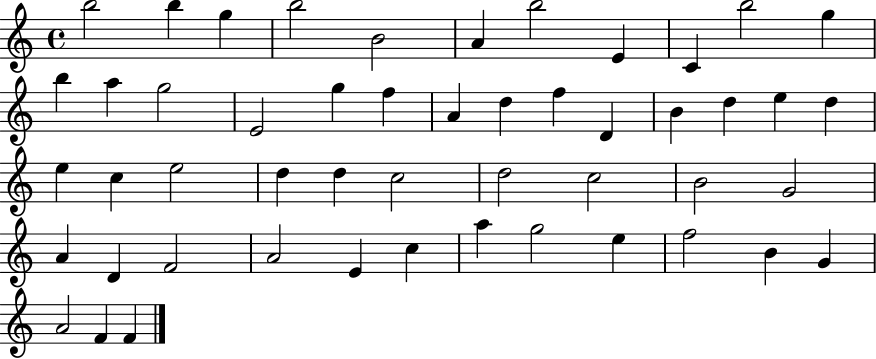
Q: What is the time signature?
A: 4/4